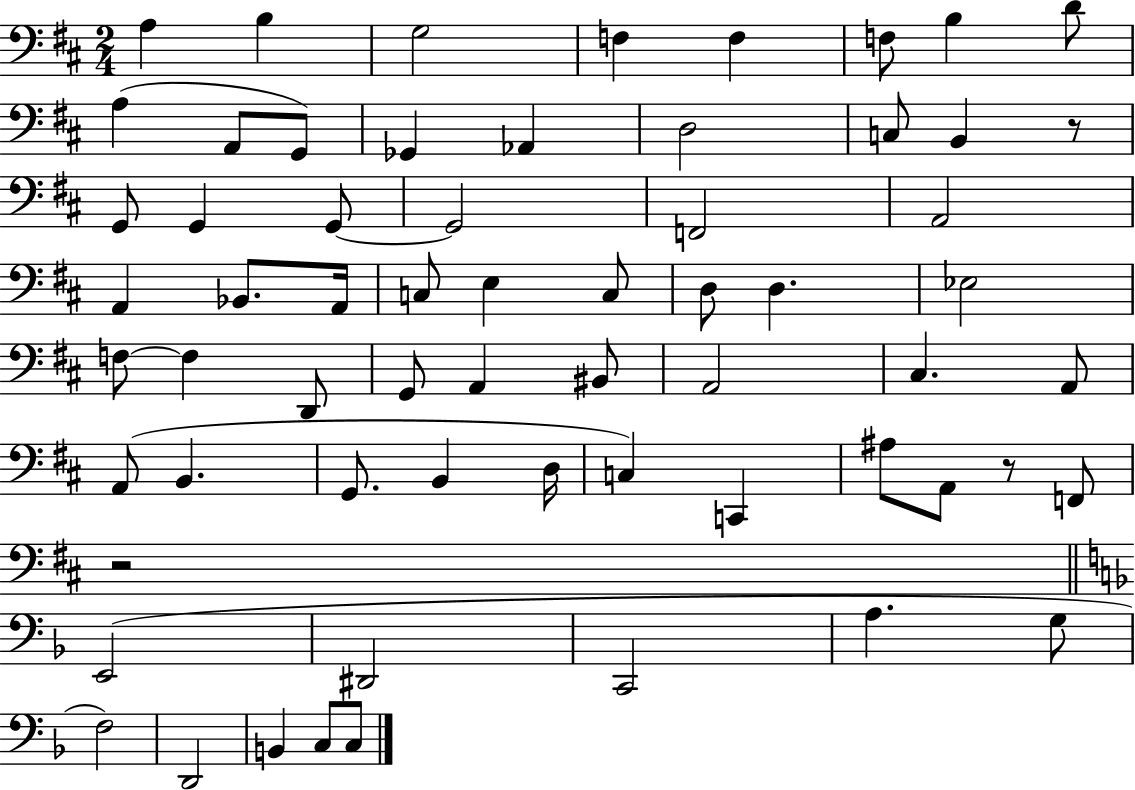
A3/q B3/q G3/h F3/q F3/q F3/e B3/q D4/e A3/q A2/e G2/e Gb2/q Ab2/q D3/h C3/e B2/q R/e G2/e G2/q G2/e G2/h F2/h A2/h A2/q Bb2/e. A2/s C3/e E3/q C3/e D3/e D3/q. Eb3/h F3/e F3/q D2/e G2/e A2/q B#2/e A2/h C#3/q. A2/e A2/e B2/q. G2/e. B2/q D3/s C3/q C2/q A#3/e A2/e R/e F2/e R/h E2/h D#2/h C2/h A3/q. G3/e F3/h D2/h B2/q C3/e C3/e